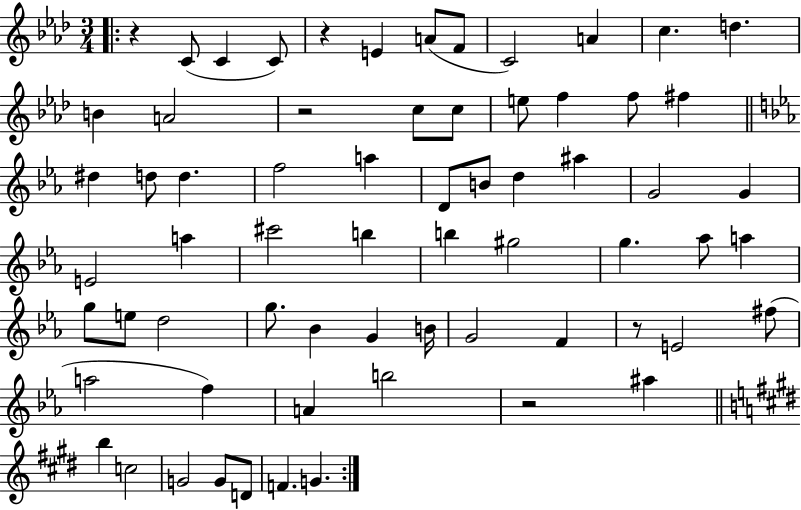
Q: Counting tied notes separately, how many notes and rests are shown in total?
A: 66